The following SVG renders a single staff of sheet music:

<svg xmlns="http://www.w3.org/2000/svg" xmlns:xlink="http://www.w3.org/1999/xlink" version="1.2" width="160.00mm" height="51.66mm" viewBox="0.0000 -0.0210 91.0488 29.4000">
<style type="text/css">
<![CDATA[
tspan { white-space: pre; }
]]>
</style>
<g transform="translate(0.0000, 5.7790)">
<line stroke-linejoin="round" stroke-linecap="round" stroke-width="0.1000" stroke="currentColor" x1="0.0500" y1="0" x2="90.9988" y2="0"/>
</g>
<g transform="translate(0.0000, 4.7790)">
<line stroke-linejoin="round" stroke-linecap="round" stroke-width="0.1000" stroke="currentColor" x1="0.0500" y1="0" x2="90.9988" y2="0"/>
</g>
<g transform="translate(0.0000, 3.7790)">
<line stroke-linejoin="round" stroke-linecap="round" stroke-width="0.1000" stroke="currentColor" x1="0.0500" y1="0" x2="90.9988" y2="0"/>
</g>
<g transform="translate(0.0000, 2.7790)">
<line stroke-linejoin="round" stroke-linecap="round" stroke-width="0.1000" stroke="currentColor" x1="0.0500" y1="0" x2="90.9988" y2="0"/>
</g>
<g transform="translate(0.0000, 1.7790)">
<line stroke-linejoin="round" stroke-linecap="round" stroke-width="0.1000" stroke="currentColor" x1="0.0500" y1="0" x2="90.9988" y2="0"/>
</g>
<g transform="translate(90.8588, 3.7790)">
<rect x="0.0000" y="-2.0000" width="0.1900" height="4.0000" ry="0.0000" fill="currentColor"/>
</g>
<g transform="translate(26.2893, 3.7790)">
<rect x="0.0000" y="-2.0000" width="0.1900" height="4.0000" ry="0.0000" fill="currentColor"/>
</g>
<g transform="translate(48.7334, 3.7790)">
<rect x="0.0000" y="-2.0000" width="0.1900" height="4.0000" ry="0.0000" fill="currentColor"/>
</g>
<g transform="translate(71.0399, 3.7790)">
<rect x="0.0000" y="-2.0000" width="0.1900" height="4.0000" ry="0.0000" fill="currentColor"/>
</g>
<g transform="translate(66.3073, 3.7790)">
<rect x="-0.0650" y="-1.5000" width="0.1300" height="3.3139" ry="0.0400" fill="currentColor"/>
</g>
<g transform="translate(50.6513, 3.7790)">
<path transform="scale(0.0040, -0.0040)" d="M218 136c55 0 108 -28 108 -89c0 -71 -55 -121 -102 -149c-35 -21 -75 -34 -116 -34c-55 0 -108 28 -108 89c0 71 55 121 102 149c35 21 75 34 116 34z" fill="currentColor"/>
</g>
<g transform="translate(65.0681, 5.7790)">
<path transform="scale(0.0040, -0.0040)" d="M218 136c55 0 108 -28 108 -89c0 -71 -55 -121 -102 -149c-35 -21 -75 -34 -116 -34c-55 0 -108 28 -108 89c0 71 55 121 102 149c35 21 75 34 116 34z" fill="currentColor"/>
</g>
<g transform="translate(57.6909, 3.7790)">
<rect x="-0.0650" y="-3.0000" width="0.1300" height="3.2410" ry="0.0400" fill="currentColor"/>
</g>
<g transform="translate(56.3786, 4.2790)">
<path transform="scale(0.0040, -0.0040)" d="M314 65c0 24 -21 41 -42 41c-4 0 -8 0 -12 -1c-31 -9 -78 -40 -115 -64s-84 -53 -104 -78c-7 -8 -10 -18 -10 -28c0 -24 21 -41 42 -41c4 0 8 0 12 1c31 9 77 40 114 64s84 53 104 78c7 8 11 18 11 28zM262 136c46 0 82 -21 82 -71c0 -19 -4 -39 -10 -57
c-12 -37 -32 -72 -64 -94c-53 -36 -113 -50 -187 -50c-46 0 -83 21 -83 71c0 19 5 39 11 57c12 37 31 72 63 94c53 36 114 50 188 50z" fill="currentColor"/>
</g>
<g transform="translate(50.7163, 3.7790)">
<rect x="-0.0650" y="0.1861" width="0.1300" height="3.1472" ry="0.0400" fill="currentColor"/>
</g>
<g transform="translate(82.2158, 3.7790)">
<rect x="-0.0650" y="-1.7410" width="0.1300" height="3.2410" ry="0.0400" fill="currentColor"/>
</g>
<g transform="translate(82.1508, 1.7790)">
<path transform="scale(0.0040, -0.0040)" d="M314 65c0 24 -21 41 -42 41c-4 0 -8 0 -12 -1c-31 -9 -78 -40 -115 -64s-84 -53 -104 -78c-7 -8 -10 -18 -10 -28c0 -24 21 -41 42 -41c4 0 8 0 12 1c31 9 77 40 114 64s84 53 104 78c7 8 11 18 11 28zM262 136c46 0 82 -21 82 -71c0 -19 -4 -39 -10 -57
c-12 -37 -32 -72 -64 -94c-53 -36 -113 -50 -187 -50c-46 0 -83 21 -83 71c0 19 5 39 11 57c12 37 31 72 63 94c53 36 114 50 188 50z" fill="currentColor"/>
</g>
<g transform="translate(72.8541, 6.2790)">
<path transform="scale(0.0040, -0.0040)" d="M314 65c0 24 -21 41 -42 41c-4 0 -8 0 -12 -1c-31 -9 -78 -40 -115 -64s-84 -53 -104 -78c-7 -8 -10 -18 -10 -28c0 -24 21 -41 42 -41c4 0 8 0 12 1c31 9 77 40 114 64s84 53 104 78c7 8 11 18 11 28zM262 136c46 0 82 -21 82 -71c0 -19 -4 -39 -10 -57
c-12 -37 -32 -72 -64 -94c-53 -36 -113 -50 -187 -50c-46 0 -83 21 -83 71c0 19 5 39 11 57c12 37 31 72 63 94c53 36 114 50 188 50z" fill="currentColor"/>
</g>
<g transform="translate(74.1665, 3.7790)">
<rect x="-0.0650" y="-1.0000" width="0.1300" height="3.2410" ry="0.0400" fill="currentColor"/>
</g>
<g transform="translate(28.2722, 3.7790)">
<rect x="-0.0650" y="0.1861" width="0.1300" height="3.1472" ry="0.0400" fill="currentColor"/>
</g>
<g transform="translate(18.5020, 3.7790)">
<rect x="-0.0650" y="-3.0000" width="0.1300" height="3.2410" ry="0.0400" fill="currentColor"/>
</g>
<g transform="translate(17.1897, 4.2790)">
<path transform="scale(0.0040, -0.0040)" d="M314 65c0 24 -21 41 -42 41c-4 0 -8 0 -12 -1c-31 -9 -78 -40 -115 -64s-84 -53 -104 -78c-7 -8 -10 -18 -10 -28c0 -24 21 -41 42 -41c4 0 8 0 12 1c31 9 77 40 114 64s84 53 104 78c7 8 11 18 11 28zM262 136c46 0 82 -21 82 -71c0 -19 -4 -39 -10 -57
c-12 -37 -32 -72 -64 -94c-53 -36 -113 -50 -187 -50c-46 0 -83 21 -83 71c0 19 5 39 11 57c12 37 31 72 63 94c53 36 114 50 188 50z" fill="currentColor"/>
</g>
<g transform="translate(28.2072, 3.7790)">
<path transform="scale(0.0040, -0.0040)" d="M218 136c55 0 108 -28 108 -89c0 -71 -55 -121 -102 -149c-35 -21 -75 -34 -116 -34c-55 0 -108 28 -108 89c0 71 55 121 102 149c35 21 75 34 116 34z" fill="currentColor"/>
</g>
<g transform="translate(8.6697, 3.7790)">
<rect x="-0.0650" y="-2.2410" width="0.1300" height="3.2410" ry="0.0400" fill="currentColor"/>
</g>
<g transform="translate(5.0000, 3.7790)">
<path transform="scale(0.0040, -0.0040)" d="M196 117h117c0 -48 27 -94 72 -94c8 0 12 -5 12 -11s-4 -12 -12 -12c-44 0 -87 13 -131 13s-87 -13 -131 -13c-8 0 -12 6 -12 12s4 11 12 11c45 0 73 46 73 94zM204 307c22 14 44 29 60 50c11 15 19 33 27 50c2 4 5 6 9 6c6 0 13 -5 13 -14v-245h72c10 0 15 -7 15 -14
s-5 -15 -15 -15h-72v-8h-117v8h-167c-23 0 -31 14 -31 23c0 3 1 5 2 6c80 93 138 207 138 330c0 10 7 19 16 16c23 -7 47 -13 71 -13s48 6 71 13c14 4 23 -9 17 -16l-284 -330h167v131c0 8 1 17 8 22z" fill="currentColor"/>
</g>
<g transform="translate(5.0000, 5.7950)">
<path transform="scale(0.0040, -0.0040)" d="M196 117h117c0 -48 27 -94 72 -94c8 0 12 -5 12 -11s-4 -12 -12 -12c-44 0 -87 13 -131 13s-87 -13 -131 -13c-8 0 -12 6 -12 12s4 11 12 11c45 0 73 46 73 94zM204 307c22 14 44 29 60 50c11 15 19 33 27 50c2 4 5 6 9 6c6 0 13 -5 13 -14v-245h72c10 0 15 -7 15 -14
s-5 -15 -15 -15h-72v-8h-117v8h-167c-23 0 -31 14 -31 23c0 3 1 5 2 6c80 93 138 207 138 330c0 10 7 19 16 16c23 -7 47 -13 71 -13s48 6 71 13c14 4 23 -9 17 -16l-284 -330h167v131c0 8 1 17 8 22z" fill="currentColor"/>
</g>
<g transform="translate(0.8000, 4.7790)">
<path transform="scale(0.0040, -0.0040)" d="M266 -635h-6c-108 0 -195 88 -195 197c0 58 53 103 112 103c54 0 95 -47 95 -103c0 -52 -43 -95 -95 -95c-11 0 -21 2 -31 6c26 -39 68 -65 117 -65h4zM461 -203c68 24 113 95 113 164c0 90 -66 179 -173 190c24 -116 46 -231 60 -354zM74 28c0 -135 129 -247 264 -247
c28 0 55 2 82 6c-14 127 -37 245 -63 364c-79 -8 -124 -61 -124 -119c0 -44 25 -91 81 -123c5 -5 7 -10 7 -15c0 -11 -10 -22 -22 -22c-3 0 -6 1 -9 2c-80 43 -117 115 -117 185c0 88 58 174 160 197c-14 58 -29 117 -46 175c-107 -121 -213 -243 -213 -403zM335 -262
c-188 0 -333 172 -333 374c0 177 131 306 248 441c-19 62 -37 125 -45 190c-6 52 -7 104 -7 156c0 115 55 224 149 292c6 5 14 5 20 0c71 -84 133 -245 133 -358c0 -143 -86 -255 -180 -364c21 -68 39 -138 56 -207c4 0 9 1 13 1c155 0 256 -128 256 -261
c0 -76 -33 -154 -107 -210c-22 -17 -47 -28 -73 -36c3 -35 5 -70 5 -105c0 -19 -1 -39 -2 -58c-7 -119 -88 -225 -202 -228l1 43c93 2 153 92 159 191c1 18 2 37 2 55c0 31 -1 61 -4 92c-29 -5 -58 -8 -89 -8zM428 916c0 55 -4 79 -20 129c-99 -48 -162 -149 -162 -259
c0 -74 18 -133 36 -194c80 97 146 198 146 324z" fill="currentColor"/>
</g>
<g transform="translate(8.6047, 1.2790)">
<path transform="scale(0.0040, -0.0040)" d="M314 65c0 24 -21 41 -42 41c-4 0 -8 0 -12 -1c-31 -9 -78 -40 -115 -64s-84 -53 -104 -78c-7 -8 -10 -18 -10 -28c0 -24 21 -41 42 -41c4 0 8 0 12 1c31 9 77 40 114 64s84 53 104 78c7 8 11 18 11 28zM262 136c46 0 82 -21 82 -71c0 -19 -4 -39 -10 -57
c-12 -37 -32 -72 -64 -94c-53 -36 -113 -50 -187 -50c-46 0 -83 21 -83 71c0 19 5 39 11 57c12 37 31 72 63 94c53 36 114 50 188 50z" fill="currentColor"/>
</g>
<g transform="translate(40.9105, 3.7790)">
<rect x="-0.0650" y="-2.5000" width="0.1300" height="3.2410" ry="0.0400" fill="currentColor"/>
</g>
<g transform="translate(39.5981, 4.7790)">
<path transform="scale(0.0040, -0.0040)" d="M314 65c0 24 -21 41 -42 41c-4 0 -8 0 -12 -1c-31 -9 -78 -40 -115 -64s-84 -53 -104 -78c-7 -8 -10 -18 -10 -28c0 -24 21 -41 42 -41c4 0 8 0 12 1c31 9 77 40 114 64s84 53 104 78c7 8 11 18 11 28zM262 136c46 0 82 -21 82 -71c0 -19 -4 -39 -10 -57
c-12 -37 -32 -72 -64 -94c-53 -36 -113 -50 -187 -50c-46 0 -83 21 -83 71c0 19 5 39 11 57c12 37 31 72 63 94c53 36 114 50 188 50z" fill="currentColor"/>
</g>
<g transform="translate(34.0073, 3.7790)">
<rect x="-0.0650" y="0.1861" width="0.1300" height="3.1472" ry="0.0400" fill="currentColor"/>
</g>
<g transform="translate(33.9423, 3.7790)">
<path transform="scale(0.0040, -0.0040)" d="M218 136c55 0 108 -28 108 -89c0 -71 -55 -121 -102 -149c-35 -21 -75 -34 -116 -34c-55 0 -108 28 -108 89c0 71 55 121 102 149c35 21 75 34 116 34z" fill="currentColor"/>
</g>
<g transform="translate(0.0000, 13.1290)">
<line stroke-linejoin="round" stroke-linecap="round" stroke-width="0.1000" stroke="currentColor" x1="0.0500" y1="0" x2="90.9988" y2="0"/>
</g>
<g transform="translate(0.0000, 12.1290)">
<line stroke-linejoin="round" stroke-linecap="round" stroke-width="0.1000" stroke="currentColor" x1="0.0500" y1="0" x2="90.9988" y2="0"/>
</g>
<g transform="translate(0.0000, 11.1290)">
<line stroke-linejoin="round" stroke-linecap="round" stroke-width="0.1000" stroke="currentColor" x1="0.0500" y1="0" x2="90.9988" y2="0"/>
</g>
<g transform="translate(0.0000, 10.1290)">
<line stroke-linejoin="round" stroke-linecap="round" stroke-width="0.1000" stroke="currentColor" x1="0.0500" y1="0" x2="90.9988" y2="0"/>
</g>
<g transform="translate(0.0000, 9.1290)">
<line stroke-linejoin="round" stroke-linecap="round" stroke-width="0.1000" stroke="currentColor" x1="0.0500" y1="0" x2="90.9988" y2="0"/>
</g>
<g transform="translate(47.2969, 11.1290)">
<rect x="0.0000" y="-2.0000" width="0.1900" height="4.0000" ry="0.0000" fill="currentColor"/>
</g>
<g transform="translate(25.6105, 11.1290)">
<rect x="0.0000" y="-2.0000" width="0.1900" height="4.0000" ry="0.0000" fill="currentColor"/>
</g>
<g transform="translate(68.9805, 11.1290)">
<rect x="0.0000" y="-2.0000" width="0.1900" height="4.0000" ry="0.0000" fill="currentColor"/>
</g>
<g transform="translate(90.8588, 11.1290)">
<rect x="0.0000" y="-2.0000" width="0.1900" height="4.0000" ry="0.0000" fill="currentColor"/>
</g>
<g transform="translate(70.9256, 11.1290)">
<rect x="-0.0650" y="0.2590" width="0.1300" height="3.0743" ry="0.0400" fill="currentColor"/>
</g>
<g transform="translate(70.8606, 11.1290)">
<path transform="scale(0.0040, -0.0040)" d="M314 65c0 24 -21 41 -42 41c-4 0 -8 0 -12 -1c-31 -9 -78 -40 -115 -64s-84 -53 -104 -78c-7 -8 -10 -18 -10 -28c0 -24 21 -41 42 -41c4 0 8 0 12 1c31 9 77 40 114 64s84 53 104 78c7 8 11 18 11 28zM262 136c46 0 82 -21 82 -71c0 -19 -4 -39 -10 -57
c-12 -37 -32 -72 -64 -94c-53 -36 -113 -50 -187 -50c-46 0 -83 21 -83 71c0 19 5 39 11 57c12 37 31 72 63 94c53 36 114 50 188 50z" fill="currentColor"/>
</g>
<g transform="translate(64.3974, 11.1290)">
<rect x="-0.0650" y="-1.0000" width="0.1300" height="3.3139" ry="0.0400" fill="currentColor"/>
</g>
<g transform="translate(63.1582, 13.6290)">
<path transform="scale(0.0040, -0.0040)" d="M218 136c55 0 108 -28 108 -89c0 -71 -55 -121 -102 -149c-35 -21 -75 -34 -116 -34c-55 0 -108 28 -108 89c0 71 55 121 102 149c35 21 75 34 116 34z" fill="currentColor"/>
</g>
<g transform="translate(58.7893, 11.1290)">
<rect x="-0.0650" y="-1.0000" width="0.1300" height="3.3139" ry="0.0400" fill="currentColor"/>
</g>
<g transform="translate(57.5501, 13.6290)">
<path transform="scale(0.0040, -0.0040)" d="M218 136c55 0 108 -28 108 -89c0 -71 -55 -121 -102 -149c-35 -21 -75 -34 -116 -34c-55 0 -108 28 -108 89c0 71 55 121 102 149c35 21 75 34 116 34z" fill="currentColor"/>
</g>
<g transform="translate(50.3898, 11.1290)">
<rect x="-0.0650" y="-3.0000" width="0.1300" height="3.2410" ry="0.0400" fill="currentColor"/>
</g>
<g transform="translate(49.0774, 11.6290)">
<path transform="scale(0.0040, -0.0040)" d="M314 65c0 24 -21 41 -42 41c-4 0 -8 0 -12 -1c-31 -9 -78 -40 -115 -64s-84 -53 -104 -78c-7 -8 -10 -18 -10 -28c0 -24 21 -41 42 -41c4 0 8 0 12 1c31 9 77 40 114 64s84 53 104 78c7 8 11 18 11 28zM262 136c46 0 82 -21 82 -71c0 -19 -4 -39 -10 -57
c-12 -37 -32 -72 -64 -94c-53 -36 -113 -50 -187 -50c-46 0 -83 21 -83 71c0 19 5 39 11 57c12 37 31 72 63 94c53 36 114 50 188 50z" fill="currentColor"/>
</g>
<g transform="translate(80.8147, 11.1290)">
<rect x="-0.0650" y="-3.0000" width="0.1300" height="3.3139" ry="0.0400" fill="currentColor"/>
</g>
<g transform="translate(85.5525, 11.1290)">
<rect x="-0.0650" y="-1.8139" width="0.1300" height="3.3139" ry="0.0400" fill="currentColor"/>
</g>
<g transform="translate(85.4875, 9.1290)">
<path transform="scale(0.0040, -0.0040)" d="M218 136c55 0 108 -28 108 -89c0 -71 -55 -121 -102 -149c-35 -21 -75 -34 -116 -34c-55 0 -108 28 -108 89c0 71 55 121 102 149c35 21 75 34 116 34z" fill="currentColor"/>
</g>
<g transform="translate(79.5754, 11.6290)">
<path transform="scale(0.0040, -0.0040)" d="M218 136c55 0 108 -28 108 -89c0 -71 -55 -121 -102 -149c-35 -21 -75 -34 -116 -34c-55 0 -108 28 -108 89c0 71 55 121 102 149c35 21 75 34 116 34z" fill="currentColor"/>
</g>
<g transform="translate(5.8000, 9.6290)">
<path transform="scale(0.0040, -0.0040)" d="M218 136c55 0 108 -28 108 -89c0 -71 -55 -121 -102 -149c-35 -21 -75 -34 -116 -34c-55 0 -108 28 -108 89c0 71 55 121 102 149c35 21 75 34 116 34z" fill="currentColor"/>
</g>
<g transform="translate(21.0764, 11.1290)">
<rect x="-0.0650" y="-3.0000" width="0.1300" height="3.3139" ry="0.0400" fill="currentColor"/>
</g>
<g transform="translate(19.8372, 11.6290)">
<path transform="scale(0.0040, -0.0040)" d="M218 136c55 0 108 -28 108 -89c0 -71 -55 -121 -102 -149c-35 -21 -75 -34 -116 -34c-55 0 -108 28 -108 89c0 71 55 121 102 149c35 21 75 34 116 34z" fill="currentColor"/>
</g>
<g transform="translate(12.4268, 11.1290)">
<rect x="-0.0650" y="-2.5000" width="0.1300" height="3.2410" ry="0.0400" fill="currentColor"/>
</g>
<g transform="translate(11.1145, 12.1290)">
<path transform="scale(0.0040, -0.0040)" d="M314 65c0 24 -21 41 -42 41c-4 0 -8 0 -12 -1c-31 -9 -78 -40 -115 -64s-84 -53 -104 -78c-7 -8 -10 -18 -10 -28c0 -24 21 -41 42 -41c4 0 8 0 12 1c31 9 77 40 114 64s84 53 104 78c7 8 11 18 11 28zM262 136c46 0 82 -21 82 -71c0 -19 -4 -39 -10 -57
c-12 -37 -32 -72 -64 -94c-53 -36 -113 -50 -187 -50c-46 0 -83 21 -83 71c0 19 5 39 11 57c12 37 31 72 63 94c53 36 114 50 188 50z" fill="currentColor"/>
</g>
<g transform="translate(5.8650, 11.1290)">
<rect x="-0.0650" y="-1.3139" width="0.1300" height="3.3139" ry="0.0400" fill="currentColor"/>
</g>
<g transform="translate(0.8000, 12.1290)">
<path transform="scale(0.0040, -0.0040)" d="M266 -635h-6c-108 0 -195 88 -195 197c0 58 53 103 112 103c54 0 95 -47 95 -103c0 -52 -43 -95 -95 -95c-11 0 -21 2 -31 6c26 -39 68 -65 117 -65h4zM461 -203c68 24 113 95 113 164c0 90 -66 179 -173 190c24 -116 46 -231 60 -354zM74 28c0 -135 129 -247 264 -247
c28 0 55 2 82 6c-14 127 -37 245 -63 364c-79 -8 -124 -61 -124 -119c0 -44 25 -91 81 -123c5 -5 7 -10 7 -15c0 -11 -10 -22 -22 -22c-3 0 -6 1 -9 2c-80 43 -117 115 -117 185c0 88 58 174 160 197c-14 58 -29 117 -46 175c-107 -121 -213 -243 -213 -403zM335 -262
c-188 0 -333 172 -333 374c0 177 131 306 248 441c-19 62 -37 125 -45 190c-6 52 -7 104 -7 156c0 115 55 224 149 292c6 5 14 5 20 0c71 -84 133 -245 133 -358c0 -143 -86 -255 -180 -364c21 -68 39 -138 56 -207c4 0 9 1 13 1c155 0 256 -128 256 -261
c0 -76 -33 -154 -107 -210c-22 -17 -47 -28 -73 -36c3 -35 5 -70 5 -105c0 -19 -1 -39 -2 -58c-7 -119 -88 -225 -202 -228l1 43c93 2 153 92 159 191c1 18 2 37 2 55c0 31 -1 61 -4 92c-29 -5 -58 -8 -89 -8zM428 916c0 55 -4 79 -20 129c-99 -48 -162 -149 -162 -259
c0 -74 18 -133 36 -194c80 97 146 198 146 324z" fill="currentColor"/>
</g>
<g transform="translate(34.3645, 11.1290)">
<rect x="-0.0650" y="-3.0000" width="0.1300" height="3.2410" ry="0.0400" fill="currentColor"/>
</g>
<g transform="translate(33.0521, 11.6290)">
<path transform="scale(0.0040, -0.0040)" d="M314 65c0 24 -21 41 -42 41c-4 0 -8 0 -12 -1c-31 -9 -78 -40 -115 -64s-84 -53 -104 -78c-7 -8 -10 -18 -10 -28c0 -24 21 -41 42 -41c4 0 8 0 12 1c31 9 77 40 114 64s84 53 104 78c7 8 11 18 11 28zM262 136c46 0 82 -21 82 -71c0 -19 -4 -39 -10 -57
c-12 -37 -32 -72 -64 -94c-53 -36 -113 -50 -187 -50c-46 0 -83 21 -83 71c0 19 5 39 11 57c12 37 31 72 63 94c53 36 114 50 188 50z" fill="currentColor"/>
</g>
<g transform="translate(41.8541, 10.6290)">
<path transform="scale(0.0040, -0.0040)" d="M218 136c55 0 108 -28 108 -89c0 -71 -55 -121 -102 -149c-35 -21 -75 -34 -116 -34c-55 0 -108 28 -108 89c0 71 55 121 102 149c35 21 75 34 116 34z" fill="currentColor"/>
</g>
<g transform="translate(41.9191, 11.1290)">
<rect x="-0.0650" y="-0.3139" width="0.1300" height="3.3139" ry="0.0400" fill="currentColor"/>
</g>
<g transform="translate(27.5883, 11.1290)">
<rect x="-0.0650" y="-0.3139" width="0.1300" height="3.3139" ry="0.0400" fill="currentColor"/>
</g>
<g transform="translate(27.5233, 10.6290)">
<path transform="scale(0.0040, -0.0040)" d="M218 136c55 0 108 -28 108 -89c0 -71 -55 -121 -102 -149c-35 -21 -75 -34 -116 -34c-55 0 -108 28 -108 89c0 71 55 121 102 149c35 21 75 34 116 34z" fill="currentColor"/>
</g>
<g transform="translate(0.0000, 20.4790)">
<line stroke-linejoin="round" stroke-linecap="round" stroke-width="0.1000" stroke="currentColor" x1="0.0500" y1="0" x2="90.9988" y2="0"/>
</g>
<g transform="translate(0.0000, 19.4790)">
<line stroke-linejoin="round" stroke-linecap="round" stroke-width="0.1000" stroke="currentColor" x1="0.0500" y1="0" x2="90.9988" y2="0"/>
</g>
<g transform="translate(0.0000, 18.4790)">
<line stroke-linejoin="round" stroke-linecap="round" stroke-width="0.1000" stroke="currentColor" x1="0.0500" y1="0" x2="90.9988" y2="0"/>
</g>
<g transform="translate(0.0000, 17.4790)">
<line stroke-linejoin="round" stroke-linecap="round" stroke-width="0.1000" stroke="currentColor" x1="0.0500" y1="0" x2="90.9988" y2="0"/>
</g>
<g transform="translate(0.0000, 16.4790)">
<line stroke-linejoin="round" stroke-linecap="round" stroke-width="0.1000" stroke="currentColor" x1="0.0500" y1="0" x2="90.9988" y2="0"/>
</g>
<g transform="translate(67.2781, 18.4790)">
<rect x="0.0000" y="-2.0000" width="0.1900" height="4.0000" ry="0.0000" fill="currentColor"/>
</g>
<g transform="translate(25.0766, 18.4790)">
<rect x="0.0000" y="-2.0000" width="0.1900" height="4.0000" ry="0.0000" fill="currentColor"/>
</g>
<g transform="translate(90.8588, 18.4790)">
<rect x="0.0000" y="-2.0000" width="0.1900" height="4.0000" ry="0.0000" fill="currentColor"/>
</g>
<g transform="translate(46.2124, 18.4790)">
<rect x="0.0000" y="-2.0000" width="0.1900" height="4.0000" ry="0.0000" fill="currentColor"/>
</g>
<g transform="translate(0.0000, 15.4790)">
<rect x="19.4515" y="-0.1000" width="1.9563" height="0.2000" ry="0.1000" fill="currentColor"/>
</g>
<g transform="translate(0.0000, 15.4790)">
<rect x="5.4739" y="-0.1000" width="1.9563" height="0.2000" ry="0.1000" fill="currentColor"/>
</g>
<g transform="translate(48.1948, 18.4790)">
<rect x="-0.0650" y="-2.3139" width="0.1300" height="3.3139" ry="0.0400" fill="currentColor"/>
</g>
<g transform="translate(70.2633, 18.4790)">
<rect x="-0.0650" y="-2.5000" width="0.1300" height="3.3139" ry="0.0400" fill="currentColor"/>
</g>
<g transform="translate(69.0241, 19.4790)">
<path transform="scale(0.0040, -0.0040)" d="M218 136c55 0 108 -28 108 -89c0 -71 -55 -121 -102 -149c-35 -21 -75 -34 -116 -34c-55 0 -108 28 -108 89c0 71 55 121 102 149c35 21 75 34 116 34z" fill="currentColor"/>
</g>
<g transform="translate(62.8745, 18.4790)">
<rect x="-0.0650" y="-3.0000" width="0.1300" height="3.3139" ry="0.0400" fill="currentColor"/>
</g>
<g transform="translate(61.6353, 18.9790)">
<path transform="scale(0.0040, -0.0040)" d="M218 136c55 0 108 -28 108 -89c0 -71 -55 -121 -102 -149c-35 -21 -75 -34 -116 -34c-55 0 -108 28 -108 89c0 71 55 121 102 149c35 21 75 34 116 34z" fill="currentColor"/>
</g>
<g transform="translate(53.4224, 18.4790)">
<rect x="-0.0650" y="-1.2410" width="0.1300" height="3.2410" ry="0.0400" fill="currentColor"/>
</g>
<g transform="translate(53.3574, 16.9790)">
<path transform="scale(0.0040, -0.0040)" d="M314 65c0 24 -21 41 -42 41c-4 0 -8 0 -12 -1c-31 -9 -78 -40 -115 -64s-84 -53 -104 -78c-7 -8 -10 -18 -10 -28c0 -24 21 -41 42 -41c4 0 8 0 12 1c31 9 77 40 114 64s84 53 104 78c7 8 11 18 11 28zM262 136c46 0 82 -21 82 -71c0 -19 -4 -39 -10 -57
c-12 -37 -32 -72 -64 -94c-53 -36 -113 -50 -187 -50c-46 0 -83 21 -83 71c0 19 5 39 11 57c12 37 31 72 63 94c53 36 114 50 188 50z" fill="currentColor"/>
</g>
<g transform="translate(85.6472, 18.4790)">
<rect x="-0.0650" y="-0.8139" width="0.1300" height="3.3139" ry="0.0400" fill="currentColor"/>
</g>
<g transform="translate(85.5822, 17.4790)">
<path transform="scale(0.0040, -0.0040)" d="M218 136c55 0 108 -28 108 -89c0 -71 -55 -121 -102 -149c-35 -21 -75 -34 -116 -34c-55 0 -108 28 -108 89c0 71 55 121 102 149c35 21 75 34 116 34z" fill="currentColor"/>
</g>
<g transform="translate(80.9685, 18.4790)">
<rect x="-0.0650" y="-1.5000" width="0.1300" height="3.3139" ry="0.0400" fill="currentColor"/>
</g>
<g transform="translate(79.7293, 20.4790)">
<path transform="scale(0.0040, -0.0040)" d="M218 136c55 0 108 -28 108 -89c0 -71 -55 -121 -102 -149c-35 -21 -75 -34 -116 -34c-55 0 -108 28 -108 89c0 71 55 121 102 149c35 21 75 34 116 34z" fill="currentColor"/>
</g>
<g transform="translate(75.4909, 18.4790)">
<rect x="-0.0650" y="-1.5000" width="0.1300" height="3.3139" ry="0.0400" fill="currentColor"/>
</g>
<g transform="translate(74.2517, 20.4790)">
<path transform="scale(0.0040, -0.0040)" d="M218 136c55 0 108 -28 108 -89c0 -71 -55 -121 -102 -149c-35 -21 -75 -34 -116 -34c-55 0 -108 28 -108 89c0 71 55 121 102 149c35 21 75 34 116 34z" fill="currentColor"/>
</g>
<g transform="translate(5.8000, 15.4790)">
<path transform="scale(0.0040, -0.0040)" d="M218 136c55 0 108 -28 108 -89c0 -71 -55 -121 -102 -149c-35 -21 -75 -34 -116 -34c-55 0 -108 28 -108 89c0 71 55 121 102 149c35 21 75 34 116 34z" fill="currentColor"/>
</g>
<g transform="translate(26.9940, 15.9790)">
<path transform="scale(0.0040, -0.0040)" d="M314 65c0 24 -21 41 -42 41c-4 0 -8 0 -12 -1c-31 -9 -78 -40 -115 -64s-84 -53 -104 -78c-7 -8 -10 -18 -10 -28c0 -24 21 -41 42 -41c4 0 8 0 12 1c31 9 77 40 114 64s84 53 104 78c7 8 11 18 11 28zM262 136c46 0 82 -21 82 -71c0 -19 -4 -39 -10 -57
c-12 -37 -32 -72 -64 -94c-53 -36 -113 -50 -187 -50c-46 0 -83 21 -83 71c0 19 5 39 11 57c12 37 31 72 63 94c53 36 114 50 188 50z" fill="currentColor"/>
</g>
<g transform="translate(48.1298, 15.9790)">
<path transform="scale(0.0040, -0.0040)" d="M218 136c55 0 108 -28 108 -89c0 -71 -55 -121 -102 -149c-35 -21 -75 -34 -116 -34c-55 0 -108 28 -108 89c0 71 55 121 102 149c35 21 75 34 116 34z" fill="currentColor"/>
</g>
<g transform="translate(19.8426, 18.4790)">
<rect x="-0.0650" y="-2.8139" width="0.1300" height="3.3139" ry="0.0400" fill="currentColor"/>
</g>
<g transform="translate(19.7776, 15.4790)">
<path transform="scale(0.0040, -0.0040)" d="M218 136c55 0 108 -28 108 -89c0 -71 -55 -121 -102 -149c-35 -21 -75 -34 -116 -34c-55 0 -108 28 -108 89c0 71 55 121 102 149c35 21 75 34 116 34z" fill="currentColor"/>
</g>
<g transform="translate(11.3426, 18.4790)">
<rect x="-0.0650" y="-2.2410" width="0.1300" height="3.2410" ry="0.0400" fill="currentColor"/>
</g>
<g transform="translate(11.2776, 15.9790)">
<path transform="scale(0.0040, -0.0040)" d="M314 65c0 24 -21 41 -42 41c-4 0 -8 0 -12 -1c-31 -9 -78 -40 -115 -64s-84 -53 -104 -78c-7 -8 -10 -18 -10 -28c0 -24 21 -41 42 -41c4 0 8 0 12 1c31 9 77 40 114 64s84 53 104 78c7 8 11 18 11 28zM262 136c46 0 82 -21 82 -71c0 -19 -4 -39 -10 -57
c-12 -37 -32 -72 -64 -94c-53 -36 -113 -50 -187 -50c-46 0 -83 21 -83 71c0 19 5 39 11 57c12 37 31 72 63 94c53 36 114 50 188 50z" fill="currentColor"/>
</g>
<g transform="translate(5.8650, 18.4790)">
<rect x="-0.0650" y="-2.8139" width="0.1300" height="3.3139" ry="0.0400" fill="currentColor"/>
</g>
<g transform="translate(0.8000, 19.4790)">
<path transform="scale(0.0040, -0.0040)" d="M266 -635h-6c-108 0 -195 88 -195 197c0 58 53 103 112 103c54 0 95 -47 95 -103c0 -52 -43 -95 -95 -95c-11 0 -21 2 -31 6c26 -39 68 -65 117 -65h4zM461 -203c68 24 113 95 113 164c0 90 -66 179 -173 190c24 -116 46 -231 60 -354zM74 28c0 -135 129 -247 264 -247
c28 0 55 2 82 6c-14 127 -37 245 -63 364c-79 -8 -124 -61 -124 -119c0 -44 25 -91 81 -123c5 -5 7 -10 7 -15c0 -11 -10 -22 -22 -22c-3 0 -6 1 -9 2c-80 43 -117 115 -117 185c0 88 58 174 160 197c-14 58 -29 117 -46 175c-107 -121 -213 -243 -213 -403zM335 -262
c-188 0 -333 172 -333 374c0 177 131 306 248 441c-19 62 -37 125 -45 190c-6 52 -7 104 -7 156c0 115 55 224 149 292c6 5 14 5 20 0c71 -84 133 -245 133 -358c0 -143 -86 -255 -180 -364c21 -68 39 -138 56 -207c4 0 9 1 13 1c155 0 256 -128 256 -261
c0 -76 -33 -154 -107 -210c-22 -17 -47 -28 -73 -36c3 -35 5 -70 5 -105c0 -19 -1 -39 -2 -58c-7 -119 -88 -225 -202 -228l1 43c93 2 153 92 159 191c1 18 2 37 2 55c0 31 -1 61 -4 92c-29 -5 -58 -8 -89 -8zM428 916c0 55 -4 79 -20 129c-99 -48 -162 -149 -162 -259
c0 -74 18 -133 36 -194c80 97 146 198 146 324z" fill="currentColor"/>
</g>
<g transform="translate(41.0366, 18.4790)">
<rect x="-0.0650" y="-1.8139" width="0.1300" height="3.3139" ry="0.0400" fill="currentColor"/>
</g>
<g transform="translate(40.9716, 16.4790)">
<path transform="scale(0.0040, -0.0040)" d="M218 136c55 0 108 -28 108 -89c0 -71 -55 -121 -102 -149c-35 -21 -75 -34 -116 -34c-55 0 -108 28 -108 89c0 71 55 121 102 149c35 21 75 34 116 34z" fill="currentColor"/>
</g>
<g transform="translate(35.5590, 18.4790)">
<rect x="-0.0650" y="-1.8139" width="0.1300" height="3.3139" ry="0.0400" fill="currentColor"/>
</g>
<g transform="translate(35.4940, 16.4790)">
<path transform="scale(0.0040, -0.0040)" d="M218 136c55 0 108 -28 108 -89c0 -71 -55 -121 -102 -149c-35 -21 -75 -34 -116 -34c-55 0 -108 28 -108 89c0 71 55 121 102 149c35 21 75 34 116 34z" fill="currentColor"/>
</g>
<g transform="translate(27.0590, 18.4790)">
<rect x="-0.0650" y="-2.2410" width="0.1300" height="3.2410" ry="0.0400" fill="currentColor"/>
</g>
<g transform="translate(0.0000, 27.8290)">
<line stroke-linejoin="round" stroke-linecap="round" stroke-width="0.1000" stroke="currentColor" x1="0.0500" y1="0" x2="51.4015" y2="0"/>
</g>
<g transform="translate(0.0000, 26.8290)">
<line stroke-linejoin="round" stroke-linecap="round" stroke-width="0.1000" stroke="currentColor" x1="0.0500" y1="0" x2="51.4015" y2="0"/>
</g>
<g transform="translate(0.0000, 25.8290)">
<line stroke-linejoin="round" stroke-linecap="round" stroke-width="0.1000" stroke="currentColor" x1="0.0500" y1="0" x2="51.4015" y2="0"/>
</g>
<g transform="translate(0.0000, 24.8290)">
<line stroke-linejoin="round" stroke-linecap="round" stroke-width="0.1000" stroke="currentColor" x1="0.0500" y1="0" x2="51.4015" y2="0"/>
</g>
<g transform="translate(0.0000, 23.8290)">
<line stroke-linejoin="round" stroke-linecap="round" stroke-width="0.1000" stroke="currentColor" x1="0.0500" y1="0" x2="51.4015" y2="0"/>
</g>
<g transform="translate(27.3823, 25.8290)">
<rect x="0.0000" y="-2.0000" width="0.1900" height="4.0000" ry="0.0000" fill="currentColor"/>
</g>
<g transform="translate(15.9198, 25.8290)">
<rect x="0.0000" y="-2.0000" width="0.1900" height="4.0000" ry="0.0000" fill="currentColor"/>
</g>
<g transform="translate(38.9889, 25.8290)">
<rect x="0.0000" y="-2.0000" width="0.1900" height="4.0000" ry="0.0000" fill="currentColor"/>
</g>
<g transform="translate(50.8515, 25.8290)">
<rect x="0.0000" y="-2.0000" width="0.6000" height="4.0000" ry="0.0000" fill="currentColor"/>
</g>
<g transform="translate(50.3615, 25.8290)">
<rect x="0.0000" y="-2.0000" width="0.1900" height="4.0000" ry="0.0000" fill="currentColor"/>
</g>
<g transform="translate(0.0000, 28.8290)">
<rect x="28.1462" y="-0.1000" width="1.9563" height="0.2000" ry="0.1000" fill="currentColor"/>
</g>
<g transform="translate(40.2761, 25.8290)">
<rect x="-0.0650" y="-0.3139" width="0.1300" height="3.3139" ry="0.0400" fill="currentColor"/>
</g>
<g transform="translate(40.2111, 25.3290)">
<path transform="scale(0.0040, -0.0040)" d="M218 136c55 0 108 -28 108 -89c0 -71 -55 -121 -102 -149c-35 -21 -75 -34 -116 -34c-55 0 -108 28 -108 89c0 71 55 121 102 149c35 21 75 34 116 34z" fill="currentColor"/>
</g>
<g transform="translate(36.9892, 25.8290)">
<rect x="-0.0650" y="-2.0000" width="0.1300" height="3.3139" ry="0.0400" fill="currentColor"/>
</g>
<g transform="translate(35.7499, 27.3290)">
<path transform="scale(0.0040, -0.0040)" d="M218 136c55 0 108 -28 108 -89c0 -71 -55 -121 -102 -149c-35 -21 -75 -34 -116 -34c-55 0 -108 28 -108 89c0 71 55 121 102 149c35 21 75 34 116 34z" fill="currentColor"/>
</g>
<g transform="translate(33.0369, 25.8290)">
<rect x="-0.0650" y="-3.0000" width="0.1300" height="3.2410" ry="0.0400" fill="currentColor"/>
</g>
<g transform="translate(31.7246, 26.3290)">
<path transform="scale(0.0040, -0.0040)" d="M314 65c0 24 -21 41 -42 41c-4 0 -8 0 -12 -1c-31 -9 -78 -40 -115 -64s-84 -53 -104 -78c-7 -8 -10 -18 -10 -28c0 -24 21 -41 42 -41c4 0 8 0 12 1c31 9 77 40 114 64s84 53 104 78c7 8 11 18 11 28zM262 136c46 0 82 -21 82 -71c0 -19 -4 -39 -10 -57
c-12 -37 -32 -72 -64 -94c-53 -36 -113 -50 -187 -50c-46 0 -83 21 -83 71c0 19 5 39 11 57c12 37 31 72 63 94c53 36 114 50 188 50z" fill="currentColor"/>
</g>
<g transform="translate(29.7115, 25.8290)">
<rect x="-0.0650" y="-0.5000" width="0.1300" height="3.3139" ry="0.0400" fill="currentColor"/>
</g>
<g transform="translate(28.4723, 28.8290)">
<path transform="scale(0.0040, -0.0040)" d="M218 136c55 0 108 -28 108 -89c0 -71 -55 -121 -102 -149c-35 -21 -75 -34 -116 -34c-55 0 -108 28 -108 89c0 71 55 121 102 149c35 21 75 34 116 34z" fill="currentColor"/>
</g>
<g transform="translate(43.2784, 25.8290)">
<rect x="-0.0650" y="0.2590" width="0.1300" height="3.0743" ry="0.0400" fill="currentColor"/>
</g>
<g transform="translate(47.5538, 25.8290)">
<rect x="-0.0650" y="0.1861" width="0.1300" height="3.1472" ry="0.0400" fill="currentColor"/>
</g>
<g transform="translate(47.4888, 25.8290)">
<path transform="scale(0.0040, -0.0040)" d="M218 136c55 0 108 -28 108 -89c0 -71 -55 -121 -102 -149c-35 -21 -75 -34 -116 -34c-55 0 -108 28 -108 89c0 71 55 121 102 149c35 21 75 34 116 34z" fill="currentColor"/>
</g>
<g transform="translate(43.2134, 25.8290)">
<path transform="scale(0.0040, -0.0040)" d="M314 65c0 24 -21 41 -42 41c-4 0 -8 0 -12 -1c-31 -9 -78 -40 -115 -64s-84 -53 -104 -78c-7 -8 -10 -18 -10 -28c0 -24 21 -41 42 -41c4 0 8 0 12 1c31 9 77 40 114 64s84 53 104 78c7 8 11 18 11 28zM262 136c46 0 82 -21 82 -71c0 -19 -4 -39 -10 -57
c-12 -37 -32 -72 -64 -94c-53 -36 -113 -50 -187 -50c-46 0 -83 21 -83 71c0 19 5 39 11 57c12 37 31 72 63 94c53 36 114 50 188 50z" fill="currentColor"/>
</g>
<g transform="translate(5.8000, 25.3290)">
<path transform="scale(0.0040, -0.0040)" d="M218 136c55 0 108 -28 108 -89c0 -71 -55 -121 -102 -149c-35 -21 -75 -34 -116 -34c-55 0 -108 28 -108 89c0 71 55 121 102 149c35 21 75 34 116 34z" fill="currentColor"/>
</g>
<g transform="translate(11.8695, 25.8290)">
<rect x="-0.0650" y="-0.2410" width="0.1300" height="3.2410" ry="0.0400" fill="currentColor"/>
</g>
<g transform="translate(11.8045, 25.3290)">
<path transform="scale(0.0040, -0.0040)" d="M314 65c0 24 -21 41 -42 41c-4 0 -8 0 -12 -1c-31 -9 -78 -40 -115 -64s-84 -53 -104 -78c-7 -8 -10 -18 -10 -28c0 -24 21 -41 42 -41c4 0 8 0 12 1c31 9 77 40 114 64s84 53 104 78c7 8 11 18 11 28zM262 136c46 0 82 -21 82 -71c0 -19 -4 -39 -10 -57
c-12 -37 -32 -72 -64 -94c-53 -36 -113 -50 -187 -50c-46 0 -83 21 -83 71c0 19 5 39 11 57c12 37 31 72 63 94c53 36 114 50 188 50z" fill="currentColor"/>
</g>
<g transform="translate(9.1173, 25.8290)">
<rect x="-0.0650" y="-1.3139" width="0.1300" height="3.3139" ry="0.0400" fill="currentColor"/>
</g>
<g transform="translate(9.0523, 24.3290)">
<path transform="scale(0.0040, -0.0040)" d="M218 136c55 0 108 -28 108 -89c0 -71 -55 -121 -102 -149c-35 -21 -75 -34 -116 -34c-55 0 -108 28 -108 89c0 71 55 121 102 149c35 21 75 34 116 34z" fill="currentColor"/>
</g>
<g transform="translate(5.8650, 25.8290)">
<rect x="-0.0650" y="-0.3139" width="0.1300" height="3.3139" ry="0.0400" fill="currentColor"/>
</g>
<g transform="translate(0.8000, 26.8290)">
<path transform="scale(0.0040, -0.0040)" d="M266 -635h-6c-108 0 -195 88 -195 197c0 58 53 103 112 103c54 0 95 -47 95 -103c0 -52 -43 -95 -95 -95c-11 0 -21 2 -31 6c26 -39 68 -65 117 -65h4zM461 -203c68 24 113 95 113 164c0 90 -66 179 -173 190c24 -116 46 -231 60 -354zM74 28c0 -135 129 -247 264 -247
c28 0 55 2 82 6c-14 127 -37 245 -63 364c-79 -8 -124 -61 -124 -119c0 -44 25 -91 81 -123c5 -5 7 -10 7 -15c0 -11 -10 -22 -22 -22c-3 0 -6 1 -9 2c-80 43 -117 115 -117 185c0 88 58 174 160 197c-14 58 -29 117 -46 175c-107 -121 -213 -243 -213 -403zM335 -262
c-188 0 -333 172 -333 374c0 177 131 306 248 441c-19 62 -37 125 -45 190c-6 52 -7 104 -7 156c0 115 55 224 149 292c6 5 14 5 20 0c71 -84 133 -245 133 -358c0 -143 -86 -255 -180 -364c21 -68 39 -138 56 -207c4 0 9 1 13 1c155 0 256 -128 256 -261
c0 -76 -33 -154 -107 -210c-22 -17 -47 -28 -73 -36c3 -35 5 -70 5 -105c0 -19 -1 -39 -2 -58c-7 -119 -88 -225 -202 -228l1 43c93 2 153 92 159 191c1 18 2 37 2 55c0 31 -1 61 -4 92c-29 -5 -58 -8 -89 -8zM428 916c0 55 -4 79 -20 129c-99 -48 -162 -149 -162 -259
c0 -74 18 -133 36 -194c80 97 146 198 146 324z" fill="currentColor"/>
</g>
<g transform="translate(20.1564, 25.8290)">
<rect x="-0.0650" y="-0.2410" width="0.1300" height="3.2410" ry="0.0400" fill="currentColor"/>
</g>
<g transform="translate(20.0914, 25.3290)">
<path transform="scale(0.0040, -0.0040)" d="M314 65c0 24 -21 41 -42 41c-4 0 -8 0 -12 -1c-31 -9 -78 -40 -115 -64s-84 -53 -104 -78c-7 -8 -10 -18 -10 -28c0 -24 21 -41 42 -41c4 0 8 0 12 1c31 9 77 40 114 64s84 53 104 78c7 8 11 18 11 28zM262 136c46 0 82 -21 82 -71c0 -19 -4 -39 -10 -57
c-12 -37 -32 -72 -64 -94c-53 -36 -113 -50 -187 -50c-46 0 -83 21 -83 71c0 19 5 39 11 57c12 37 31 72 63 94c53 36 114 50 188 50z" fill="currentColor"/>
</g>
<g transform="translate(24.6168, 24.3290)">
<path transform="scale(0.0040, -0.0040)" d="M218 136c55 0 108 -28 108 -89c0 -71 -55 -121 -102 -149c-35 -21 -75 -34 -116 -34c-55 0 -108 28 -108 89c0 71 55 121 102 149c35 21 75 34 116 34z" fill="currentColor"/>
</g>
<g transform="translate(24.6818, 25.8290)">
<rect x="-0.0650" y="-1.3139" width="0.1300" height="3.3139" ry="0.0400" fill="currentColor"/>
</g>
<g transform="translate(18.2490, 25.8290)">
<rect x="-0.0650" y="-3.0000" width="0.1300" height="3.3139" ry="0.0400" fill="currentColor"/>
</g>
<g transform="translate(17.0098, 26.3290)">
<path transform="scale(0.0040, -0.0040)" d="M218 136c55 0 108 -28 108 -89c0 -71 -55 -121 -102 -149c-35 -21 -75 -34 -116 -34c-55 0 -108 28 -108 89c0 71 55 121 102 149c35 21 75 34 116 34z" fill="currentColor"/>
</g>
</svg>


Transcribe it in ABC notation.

X:1
T:
M:4/4
L:1/8
K:C
g4 A4 | B2 B2 G4 | B2 A4 E2 | D4 f4 |
e2 G4 A2 | c2 A4 c2 | A4 D2 D2 | B4 A2 f2 |
a2 g4 a2 | g4 f2 f2 | g2 e4 A2 | G2 E2 E2 d2 |
c2 e2 c4 | A2 c4 e2 | C2 A4 F2 | c2 B4 B2 |]